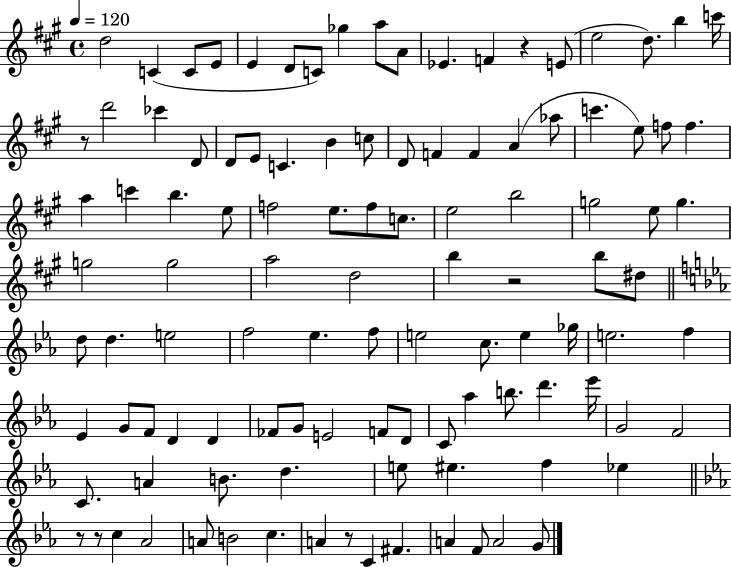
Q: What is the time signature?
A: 4/4